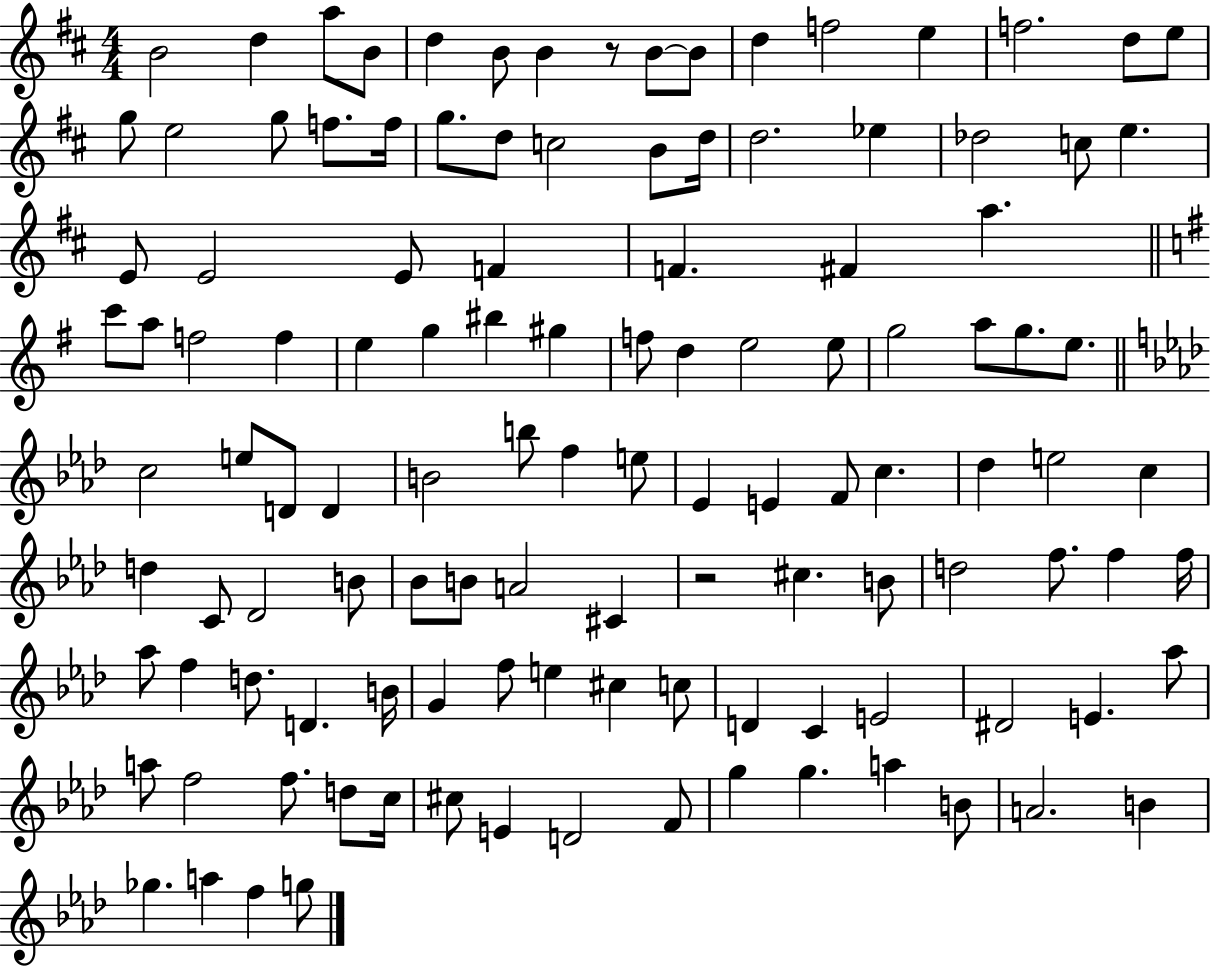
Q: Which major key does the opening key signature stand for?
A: D major